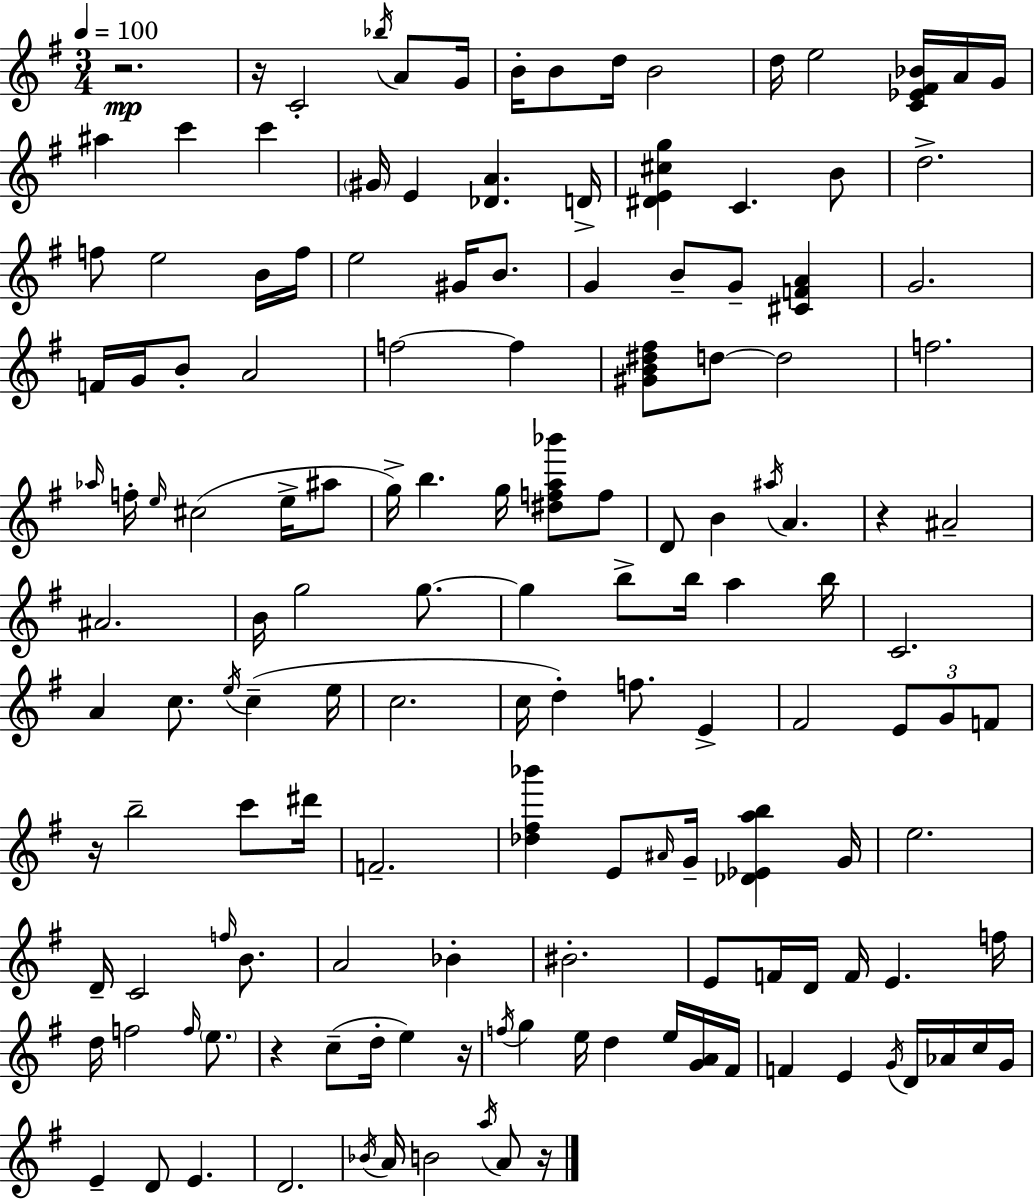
{
  \clef treble
  \numericTimeSignature
  \time 3/4
  \key e \minor
  \tempo 4 = 100
  r2.\mp | r16 c'2-. \acciaccatura { bes''16 } a'8 g'16 | b'16-. b'8 d''16 b'2 | d''16 e''2 <c' ees' fis' bes'>16 a'16 g'16 | \break ais''4 c'''4 c'''4 | \parenthesize gis'16 e'4 <des' a'>4. d'16-> | <dis' e' cis'' g''>4 c'4. b'8 | d''2.-> | \break f''8 e''2 b'16 f''16 | e''2 gis'16 b'8. | g'4 b'8-- g'8-- <cis' f' a'>4 | g'2. | \break f'16 g'16 b'8-. a'2 | f''2~ f''4 | <gis' b' dis'' fis''>8 d''8~ d''2 | f''2. | \break \grace { aes''16 } f''16-. \grace { e''16 } cis''2( e''16-> ais''8 | g''16->) b''4. g''16 <dis'' f'' a'' bes'''>8 f''8 | d'8 b'4 \acciaccatura { ais''16 } a'4. | r4 ais'2-- | \break ais'2. | b'16 g''2 g''8.~ | g''4 b''8-> b''16 a''4 b''16 | c'2. | \break a'4 c''8. \acciaccatura { e''16 }( c''4-- e''16 | c''2. | c''16 d''4-.) f''8. e'4-> | fis'2 \tuplet 3/2 { e'8 g'8 f'8 } | \break r16 b''2-- c'''8 dis'''16 | f'2.-- | <des'' fis'' bes'''>4 e'8 \grace { ais'16 } g'16-- <des' ees' a'' b''>4 g'16 | e''2. | \break d'16-- c'2 \grace { f''16 } b'8. | a'2 bes'4-. | bis'2.-. | e'8 f'16 d'16 f'16 e'4. f''16 | \break d''16 f''2 \grace { f''16 } \parenthesize e''8. | r4 c''8--( d''16-. e''4) r16 | \acciaccatura { f''16 } g''4 e''16 d''4 e''16 <g' a'>16 fis'16 | f'4 e'4 \acciaccatura { g'16 } d'16 aes'16 c''16 g'16 | \break e'4-- d'8 e'4. | d'2. | \acciaccatura { bes'16 } a'16 b'2 \acciaccatura { a''16 } a'8 r16 | \bar "|."
}